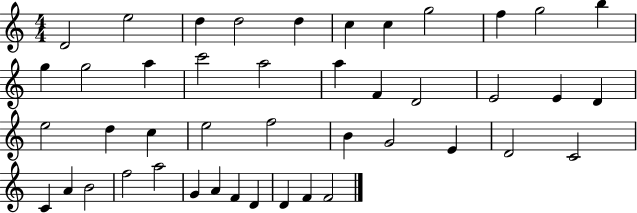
X:1
T:
M:4/4
L:1/8
K:C
D4 e4 | d2 d4 d2 | c2 c2 g4 | f2 g4 b2 |
g2 g4 a2 | c'4 a4 | a2 F2 D4 | E4 E2 D2 |
e4 d2 c2 | e4 f4 | B2 G4 E2 | D4 C4 |
C2 A2 B4 | f4 a4 | G2 A2 F2 D2 | D2 F2 F4 |]